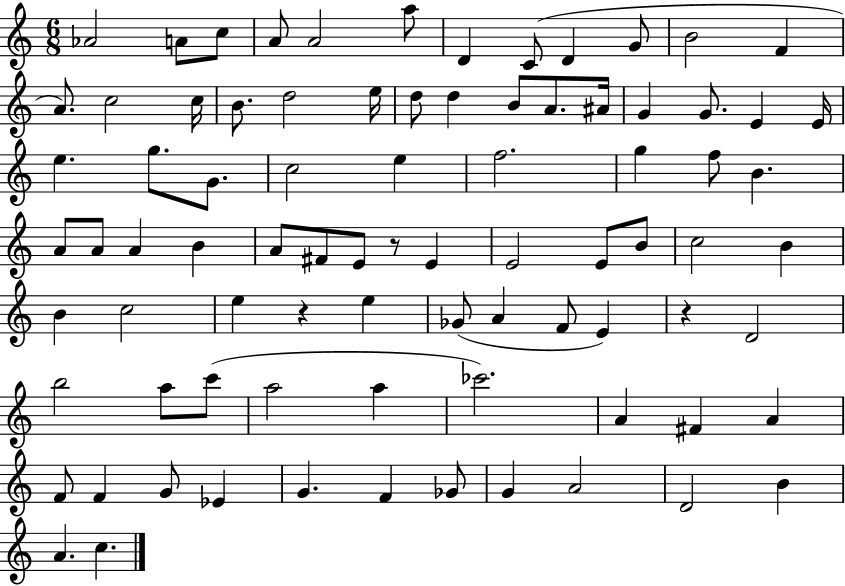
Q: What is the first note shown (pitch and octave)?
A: Ab4